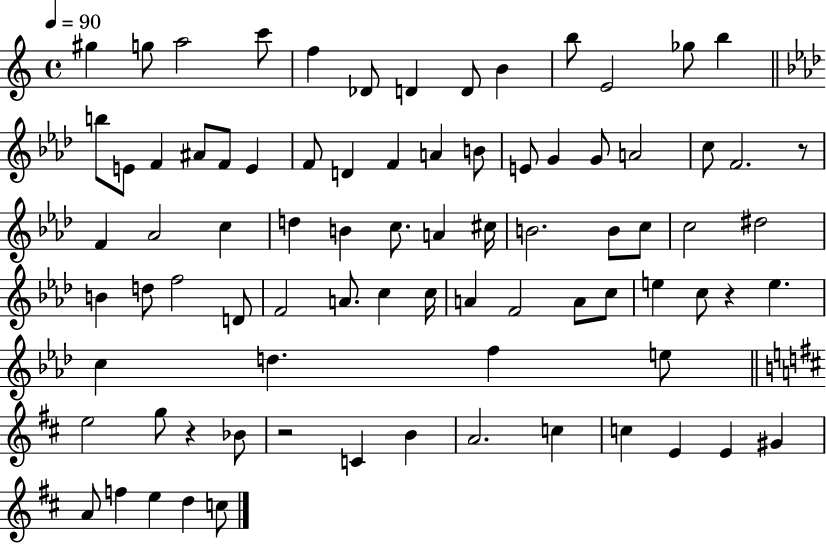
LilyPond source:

{
  \clef treble
  \time 4/4
  \defaultTimeSignature
  \key c \major
  \tempo 4 = 90
  gis''4 g''8 a''2 c'''8 | f''4 des'8 d'4 d'8 b'4 | b''8 e'2 ges''8 b''4 | \bar "||" \break \key aes \major b''8 e'8 f'4 ais'8 f'8 e'4 | f'8 d'4 f'4 a'4 b'8 | e'8 g'4 g'8 a'2 | c''8 f'2. r8 | \break f'4 aes'2 c''4 | d''4 b'4 c''8. a'4 cis''16 | b'2. b'8 c''8 | c''2 dis''2 | \break b'4 d''8 f''2 d'8 | f'2 a'8. c''4 c''16 | a'4 f'2 a'8 c''8 | e''4 c''8 r4 e''4. | \break c''4 d''4. f''4 e''8 | \bar "||" \break \key d \major e''2 g''8 r4 bes'8 | r2 c'4 b'4 | a'2. c''4 | c''4 e'4 e'4 gis'4 | \break a'8 f''4 e''4 d''4 c''8 | \bar "|."
}